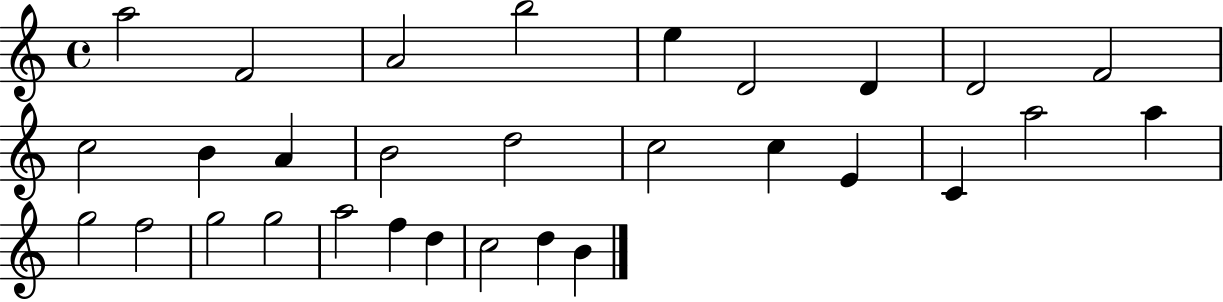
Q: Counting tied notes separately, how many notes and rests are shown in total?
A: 30